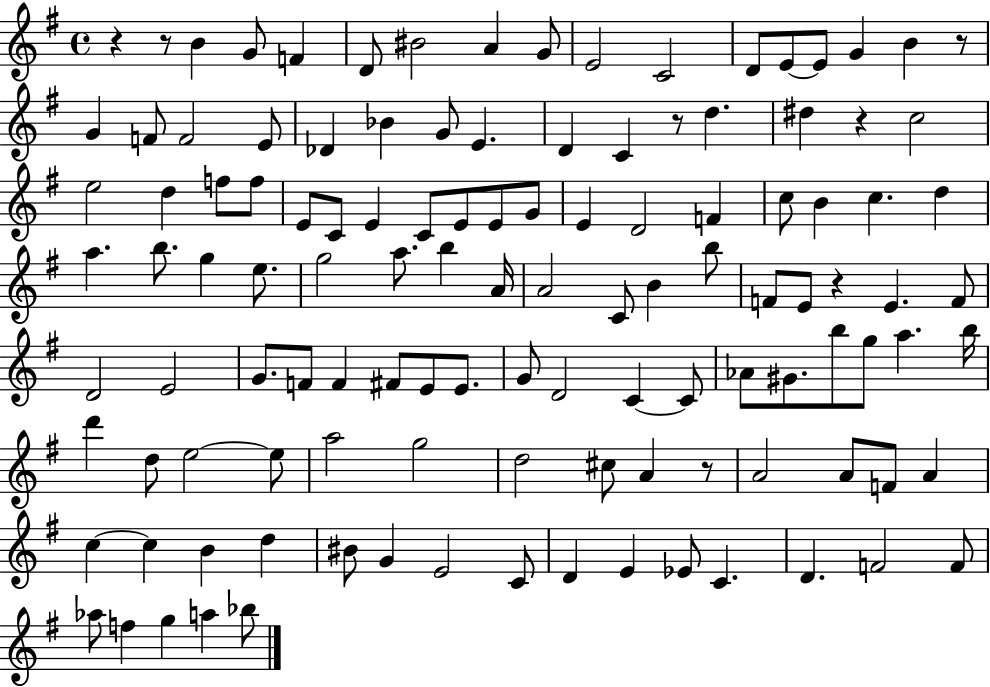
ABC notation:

X:1
T:
M:C
L:1/8
K:G
z2 z B2 G =F2 | D ^B4 A2 G | E4 C4 | D E- E G2 B2 z |
G2 =F =F4 E | _D2 _B2 G E3 | D2 C2 z d3 | ^d2 z2 c4 |
e4 d2 =f =f | E C E2 C E E G | E2 D4 =F2 | c B2 c3 d2 |
a3 b3/2 g2 e3/2 | g4 a3/2 b2 A/2 | A4 C B2 b | =F E z2 E3 =F |
D4 E4 | G3/2 =F =F2 ^F E E3/2 | G D4 C2- C | _A ^G3/2 b =g =a3 b/2 |
d'2 d e4- e | a4 g4 | d4 ^c A2 z | A4 A =F A2 |
c2- c2 B2 d2 | ^B G2 E4 C | D2 E2 _E C3 | D3 =F4 =F |
_a =f2 g2 =a2 _b |]